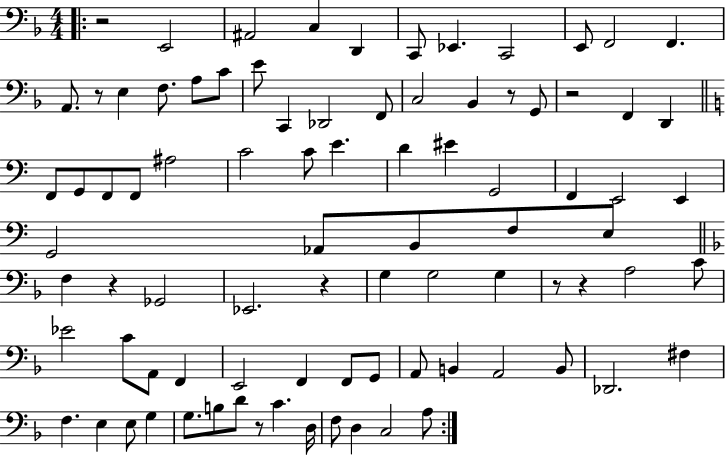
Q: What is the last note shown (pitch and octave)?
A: A3